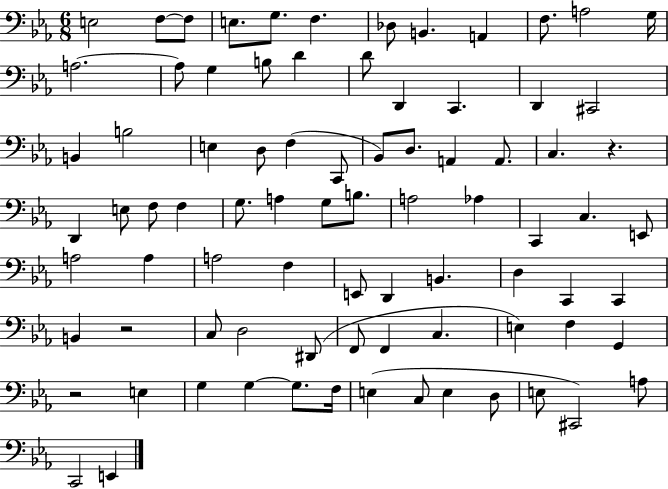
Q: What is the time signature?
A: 6/8